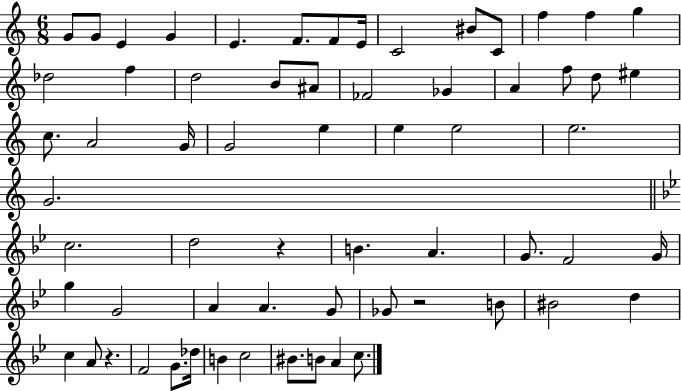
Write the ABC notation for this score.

X:1
T:
M:6/8
L:1/8
K:C
G G E2 G2 | E3 F3/2 F E/2 | C4 ^B C | f2 f2 g2 |
_d4 f2 | d4 B ^A | _F4 _G2 | A2 f d ^e2 |
c3/2 A4 G/2 | G4 e2 | e2 e4 | e6 |
G6 ||
K:Bb
c6 | d4 z2 | =B3 A3 | G3/2 F4 G/2 |
g2 G4 | A2 A3 G | _G z4 =B | ^B4 d2 |
c2 A z3 | F4 G3/2 _d/2 | =B2 c4 | ^B3/2 =B A2 c3/2 |]